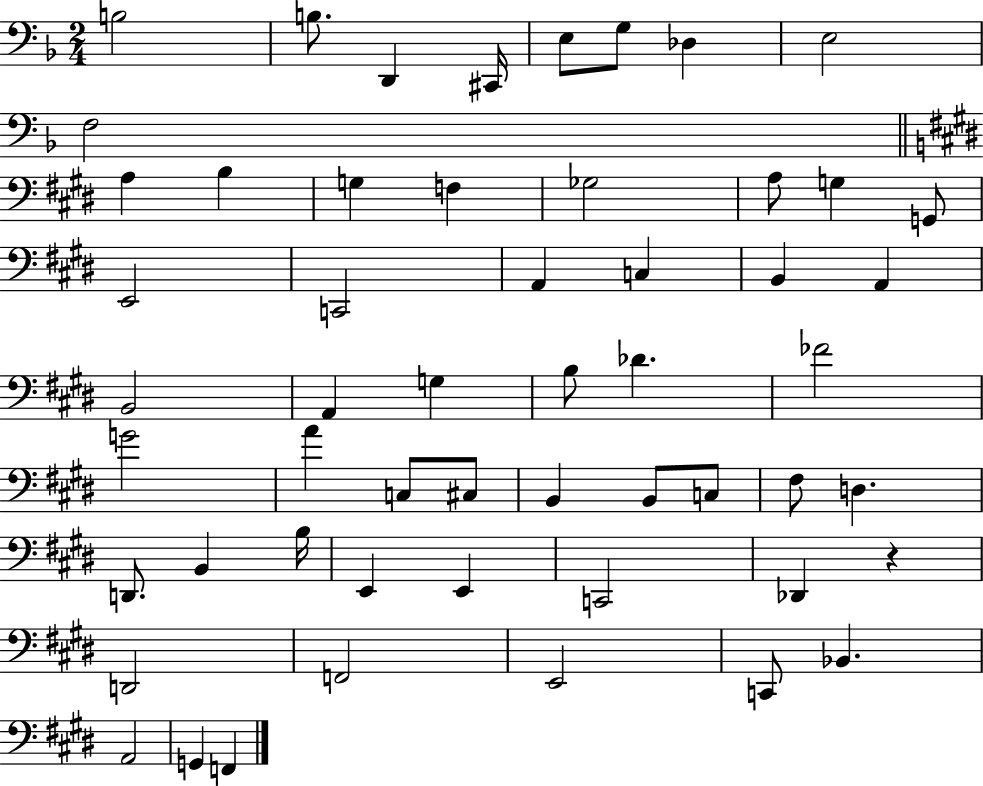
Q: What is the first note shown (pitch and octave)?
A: B3